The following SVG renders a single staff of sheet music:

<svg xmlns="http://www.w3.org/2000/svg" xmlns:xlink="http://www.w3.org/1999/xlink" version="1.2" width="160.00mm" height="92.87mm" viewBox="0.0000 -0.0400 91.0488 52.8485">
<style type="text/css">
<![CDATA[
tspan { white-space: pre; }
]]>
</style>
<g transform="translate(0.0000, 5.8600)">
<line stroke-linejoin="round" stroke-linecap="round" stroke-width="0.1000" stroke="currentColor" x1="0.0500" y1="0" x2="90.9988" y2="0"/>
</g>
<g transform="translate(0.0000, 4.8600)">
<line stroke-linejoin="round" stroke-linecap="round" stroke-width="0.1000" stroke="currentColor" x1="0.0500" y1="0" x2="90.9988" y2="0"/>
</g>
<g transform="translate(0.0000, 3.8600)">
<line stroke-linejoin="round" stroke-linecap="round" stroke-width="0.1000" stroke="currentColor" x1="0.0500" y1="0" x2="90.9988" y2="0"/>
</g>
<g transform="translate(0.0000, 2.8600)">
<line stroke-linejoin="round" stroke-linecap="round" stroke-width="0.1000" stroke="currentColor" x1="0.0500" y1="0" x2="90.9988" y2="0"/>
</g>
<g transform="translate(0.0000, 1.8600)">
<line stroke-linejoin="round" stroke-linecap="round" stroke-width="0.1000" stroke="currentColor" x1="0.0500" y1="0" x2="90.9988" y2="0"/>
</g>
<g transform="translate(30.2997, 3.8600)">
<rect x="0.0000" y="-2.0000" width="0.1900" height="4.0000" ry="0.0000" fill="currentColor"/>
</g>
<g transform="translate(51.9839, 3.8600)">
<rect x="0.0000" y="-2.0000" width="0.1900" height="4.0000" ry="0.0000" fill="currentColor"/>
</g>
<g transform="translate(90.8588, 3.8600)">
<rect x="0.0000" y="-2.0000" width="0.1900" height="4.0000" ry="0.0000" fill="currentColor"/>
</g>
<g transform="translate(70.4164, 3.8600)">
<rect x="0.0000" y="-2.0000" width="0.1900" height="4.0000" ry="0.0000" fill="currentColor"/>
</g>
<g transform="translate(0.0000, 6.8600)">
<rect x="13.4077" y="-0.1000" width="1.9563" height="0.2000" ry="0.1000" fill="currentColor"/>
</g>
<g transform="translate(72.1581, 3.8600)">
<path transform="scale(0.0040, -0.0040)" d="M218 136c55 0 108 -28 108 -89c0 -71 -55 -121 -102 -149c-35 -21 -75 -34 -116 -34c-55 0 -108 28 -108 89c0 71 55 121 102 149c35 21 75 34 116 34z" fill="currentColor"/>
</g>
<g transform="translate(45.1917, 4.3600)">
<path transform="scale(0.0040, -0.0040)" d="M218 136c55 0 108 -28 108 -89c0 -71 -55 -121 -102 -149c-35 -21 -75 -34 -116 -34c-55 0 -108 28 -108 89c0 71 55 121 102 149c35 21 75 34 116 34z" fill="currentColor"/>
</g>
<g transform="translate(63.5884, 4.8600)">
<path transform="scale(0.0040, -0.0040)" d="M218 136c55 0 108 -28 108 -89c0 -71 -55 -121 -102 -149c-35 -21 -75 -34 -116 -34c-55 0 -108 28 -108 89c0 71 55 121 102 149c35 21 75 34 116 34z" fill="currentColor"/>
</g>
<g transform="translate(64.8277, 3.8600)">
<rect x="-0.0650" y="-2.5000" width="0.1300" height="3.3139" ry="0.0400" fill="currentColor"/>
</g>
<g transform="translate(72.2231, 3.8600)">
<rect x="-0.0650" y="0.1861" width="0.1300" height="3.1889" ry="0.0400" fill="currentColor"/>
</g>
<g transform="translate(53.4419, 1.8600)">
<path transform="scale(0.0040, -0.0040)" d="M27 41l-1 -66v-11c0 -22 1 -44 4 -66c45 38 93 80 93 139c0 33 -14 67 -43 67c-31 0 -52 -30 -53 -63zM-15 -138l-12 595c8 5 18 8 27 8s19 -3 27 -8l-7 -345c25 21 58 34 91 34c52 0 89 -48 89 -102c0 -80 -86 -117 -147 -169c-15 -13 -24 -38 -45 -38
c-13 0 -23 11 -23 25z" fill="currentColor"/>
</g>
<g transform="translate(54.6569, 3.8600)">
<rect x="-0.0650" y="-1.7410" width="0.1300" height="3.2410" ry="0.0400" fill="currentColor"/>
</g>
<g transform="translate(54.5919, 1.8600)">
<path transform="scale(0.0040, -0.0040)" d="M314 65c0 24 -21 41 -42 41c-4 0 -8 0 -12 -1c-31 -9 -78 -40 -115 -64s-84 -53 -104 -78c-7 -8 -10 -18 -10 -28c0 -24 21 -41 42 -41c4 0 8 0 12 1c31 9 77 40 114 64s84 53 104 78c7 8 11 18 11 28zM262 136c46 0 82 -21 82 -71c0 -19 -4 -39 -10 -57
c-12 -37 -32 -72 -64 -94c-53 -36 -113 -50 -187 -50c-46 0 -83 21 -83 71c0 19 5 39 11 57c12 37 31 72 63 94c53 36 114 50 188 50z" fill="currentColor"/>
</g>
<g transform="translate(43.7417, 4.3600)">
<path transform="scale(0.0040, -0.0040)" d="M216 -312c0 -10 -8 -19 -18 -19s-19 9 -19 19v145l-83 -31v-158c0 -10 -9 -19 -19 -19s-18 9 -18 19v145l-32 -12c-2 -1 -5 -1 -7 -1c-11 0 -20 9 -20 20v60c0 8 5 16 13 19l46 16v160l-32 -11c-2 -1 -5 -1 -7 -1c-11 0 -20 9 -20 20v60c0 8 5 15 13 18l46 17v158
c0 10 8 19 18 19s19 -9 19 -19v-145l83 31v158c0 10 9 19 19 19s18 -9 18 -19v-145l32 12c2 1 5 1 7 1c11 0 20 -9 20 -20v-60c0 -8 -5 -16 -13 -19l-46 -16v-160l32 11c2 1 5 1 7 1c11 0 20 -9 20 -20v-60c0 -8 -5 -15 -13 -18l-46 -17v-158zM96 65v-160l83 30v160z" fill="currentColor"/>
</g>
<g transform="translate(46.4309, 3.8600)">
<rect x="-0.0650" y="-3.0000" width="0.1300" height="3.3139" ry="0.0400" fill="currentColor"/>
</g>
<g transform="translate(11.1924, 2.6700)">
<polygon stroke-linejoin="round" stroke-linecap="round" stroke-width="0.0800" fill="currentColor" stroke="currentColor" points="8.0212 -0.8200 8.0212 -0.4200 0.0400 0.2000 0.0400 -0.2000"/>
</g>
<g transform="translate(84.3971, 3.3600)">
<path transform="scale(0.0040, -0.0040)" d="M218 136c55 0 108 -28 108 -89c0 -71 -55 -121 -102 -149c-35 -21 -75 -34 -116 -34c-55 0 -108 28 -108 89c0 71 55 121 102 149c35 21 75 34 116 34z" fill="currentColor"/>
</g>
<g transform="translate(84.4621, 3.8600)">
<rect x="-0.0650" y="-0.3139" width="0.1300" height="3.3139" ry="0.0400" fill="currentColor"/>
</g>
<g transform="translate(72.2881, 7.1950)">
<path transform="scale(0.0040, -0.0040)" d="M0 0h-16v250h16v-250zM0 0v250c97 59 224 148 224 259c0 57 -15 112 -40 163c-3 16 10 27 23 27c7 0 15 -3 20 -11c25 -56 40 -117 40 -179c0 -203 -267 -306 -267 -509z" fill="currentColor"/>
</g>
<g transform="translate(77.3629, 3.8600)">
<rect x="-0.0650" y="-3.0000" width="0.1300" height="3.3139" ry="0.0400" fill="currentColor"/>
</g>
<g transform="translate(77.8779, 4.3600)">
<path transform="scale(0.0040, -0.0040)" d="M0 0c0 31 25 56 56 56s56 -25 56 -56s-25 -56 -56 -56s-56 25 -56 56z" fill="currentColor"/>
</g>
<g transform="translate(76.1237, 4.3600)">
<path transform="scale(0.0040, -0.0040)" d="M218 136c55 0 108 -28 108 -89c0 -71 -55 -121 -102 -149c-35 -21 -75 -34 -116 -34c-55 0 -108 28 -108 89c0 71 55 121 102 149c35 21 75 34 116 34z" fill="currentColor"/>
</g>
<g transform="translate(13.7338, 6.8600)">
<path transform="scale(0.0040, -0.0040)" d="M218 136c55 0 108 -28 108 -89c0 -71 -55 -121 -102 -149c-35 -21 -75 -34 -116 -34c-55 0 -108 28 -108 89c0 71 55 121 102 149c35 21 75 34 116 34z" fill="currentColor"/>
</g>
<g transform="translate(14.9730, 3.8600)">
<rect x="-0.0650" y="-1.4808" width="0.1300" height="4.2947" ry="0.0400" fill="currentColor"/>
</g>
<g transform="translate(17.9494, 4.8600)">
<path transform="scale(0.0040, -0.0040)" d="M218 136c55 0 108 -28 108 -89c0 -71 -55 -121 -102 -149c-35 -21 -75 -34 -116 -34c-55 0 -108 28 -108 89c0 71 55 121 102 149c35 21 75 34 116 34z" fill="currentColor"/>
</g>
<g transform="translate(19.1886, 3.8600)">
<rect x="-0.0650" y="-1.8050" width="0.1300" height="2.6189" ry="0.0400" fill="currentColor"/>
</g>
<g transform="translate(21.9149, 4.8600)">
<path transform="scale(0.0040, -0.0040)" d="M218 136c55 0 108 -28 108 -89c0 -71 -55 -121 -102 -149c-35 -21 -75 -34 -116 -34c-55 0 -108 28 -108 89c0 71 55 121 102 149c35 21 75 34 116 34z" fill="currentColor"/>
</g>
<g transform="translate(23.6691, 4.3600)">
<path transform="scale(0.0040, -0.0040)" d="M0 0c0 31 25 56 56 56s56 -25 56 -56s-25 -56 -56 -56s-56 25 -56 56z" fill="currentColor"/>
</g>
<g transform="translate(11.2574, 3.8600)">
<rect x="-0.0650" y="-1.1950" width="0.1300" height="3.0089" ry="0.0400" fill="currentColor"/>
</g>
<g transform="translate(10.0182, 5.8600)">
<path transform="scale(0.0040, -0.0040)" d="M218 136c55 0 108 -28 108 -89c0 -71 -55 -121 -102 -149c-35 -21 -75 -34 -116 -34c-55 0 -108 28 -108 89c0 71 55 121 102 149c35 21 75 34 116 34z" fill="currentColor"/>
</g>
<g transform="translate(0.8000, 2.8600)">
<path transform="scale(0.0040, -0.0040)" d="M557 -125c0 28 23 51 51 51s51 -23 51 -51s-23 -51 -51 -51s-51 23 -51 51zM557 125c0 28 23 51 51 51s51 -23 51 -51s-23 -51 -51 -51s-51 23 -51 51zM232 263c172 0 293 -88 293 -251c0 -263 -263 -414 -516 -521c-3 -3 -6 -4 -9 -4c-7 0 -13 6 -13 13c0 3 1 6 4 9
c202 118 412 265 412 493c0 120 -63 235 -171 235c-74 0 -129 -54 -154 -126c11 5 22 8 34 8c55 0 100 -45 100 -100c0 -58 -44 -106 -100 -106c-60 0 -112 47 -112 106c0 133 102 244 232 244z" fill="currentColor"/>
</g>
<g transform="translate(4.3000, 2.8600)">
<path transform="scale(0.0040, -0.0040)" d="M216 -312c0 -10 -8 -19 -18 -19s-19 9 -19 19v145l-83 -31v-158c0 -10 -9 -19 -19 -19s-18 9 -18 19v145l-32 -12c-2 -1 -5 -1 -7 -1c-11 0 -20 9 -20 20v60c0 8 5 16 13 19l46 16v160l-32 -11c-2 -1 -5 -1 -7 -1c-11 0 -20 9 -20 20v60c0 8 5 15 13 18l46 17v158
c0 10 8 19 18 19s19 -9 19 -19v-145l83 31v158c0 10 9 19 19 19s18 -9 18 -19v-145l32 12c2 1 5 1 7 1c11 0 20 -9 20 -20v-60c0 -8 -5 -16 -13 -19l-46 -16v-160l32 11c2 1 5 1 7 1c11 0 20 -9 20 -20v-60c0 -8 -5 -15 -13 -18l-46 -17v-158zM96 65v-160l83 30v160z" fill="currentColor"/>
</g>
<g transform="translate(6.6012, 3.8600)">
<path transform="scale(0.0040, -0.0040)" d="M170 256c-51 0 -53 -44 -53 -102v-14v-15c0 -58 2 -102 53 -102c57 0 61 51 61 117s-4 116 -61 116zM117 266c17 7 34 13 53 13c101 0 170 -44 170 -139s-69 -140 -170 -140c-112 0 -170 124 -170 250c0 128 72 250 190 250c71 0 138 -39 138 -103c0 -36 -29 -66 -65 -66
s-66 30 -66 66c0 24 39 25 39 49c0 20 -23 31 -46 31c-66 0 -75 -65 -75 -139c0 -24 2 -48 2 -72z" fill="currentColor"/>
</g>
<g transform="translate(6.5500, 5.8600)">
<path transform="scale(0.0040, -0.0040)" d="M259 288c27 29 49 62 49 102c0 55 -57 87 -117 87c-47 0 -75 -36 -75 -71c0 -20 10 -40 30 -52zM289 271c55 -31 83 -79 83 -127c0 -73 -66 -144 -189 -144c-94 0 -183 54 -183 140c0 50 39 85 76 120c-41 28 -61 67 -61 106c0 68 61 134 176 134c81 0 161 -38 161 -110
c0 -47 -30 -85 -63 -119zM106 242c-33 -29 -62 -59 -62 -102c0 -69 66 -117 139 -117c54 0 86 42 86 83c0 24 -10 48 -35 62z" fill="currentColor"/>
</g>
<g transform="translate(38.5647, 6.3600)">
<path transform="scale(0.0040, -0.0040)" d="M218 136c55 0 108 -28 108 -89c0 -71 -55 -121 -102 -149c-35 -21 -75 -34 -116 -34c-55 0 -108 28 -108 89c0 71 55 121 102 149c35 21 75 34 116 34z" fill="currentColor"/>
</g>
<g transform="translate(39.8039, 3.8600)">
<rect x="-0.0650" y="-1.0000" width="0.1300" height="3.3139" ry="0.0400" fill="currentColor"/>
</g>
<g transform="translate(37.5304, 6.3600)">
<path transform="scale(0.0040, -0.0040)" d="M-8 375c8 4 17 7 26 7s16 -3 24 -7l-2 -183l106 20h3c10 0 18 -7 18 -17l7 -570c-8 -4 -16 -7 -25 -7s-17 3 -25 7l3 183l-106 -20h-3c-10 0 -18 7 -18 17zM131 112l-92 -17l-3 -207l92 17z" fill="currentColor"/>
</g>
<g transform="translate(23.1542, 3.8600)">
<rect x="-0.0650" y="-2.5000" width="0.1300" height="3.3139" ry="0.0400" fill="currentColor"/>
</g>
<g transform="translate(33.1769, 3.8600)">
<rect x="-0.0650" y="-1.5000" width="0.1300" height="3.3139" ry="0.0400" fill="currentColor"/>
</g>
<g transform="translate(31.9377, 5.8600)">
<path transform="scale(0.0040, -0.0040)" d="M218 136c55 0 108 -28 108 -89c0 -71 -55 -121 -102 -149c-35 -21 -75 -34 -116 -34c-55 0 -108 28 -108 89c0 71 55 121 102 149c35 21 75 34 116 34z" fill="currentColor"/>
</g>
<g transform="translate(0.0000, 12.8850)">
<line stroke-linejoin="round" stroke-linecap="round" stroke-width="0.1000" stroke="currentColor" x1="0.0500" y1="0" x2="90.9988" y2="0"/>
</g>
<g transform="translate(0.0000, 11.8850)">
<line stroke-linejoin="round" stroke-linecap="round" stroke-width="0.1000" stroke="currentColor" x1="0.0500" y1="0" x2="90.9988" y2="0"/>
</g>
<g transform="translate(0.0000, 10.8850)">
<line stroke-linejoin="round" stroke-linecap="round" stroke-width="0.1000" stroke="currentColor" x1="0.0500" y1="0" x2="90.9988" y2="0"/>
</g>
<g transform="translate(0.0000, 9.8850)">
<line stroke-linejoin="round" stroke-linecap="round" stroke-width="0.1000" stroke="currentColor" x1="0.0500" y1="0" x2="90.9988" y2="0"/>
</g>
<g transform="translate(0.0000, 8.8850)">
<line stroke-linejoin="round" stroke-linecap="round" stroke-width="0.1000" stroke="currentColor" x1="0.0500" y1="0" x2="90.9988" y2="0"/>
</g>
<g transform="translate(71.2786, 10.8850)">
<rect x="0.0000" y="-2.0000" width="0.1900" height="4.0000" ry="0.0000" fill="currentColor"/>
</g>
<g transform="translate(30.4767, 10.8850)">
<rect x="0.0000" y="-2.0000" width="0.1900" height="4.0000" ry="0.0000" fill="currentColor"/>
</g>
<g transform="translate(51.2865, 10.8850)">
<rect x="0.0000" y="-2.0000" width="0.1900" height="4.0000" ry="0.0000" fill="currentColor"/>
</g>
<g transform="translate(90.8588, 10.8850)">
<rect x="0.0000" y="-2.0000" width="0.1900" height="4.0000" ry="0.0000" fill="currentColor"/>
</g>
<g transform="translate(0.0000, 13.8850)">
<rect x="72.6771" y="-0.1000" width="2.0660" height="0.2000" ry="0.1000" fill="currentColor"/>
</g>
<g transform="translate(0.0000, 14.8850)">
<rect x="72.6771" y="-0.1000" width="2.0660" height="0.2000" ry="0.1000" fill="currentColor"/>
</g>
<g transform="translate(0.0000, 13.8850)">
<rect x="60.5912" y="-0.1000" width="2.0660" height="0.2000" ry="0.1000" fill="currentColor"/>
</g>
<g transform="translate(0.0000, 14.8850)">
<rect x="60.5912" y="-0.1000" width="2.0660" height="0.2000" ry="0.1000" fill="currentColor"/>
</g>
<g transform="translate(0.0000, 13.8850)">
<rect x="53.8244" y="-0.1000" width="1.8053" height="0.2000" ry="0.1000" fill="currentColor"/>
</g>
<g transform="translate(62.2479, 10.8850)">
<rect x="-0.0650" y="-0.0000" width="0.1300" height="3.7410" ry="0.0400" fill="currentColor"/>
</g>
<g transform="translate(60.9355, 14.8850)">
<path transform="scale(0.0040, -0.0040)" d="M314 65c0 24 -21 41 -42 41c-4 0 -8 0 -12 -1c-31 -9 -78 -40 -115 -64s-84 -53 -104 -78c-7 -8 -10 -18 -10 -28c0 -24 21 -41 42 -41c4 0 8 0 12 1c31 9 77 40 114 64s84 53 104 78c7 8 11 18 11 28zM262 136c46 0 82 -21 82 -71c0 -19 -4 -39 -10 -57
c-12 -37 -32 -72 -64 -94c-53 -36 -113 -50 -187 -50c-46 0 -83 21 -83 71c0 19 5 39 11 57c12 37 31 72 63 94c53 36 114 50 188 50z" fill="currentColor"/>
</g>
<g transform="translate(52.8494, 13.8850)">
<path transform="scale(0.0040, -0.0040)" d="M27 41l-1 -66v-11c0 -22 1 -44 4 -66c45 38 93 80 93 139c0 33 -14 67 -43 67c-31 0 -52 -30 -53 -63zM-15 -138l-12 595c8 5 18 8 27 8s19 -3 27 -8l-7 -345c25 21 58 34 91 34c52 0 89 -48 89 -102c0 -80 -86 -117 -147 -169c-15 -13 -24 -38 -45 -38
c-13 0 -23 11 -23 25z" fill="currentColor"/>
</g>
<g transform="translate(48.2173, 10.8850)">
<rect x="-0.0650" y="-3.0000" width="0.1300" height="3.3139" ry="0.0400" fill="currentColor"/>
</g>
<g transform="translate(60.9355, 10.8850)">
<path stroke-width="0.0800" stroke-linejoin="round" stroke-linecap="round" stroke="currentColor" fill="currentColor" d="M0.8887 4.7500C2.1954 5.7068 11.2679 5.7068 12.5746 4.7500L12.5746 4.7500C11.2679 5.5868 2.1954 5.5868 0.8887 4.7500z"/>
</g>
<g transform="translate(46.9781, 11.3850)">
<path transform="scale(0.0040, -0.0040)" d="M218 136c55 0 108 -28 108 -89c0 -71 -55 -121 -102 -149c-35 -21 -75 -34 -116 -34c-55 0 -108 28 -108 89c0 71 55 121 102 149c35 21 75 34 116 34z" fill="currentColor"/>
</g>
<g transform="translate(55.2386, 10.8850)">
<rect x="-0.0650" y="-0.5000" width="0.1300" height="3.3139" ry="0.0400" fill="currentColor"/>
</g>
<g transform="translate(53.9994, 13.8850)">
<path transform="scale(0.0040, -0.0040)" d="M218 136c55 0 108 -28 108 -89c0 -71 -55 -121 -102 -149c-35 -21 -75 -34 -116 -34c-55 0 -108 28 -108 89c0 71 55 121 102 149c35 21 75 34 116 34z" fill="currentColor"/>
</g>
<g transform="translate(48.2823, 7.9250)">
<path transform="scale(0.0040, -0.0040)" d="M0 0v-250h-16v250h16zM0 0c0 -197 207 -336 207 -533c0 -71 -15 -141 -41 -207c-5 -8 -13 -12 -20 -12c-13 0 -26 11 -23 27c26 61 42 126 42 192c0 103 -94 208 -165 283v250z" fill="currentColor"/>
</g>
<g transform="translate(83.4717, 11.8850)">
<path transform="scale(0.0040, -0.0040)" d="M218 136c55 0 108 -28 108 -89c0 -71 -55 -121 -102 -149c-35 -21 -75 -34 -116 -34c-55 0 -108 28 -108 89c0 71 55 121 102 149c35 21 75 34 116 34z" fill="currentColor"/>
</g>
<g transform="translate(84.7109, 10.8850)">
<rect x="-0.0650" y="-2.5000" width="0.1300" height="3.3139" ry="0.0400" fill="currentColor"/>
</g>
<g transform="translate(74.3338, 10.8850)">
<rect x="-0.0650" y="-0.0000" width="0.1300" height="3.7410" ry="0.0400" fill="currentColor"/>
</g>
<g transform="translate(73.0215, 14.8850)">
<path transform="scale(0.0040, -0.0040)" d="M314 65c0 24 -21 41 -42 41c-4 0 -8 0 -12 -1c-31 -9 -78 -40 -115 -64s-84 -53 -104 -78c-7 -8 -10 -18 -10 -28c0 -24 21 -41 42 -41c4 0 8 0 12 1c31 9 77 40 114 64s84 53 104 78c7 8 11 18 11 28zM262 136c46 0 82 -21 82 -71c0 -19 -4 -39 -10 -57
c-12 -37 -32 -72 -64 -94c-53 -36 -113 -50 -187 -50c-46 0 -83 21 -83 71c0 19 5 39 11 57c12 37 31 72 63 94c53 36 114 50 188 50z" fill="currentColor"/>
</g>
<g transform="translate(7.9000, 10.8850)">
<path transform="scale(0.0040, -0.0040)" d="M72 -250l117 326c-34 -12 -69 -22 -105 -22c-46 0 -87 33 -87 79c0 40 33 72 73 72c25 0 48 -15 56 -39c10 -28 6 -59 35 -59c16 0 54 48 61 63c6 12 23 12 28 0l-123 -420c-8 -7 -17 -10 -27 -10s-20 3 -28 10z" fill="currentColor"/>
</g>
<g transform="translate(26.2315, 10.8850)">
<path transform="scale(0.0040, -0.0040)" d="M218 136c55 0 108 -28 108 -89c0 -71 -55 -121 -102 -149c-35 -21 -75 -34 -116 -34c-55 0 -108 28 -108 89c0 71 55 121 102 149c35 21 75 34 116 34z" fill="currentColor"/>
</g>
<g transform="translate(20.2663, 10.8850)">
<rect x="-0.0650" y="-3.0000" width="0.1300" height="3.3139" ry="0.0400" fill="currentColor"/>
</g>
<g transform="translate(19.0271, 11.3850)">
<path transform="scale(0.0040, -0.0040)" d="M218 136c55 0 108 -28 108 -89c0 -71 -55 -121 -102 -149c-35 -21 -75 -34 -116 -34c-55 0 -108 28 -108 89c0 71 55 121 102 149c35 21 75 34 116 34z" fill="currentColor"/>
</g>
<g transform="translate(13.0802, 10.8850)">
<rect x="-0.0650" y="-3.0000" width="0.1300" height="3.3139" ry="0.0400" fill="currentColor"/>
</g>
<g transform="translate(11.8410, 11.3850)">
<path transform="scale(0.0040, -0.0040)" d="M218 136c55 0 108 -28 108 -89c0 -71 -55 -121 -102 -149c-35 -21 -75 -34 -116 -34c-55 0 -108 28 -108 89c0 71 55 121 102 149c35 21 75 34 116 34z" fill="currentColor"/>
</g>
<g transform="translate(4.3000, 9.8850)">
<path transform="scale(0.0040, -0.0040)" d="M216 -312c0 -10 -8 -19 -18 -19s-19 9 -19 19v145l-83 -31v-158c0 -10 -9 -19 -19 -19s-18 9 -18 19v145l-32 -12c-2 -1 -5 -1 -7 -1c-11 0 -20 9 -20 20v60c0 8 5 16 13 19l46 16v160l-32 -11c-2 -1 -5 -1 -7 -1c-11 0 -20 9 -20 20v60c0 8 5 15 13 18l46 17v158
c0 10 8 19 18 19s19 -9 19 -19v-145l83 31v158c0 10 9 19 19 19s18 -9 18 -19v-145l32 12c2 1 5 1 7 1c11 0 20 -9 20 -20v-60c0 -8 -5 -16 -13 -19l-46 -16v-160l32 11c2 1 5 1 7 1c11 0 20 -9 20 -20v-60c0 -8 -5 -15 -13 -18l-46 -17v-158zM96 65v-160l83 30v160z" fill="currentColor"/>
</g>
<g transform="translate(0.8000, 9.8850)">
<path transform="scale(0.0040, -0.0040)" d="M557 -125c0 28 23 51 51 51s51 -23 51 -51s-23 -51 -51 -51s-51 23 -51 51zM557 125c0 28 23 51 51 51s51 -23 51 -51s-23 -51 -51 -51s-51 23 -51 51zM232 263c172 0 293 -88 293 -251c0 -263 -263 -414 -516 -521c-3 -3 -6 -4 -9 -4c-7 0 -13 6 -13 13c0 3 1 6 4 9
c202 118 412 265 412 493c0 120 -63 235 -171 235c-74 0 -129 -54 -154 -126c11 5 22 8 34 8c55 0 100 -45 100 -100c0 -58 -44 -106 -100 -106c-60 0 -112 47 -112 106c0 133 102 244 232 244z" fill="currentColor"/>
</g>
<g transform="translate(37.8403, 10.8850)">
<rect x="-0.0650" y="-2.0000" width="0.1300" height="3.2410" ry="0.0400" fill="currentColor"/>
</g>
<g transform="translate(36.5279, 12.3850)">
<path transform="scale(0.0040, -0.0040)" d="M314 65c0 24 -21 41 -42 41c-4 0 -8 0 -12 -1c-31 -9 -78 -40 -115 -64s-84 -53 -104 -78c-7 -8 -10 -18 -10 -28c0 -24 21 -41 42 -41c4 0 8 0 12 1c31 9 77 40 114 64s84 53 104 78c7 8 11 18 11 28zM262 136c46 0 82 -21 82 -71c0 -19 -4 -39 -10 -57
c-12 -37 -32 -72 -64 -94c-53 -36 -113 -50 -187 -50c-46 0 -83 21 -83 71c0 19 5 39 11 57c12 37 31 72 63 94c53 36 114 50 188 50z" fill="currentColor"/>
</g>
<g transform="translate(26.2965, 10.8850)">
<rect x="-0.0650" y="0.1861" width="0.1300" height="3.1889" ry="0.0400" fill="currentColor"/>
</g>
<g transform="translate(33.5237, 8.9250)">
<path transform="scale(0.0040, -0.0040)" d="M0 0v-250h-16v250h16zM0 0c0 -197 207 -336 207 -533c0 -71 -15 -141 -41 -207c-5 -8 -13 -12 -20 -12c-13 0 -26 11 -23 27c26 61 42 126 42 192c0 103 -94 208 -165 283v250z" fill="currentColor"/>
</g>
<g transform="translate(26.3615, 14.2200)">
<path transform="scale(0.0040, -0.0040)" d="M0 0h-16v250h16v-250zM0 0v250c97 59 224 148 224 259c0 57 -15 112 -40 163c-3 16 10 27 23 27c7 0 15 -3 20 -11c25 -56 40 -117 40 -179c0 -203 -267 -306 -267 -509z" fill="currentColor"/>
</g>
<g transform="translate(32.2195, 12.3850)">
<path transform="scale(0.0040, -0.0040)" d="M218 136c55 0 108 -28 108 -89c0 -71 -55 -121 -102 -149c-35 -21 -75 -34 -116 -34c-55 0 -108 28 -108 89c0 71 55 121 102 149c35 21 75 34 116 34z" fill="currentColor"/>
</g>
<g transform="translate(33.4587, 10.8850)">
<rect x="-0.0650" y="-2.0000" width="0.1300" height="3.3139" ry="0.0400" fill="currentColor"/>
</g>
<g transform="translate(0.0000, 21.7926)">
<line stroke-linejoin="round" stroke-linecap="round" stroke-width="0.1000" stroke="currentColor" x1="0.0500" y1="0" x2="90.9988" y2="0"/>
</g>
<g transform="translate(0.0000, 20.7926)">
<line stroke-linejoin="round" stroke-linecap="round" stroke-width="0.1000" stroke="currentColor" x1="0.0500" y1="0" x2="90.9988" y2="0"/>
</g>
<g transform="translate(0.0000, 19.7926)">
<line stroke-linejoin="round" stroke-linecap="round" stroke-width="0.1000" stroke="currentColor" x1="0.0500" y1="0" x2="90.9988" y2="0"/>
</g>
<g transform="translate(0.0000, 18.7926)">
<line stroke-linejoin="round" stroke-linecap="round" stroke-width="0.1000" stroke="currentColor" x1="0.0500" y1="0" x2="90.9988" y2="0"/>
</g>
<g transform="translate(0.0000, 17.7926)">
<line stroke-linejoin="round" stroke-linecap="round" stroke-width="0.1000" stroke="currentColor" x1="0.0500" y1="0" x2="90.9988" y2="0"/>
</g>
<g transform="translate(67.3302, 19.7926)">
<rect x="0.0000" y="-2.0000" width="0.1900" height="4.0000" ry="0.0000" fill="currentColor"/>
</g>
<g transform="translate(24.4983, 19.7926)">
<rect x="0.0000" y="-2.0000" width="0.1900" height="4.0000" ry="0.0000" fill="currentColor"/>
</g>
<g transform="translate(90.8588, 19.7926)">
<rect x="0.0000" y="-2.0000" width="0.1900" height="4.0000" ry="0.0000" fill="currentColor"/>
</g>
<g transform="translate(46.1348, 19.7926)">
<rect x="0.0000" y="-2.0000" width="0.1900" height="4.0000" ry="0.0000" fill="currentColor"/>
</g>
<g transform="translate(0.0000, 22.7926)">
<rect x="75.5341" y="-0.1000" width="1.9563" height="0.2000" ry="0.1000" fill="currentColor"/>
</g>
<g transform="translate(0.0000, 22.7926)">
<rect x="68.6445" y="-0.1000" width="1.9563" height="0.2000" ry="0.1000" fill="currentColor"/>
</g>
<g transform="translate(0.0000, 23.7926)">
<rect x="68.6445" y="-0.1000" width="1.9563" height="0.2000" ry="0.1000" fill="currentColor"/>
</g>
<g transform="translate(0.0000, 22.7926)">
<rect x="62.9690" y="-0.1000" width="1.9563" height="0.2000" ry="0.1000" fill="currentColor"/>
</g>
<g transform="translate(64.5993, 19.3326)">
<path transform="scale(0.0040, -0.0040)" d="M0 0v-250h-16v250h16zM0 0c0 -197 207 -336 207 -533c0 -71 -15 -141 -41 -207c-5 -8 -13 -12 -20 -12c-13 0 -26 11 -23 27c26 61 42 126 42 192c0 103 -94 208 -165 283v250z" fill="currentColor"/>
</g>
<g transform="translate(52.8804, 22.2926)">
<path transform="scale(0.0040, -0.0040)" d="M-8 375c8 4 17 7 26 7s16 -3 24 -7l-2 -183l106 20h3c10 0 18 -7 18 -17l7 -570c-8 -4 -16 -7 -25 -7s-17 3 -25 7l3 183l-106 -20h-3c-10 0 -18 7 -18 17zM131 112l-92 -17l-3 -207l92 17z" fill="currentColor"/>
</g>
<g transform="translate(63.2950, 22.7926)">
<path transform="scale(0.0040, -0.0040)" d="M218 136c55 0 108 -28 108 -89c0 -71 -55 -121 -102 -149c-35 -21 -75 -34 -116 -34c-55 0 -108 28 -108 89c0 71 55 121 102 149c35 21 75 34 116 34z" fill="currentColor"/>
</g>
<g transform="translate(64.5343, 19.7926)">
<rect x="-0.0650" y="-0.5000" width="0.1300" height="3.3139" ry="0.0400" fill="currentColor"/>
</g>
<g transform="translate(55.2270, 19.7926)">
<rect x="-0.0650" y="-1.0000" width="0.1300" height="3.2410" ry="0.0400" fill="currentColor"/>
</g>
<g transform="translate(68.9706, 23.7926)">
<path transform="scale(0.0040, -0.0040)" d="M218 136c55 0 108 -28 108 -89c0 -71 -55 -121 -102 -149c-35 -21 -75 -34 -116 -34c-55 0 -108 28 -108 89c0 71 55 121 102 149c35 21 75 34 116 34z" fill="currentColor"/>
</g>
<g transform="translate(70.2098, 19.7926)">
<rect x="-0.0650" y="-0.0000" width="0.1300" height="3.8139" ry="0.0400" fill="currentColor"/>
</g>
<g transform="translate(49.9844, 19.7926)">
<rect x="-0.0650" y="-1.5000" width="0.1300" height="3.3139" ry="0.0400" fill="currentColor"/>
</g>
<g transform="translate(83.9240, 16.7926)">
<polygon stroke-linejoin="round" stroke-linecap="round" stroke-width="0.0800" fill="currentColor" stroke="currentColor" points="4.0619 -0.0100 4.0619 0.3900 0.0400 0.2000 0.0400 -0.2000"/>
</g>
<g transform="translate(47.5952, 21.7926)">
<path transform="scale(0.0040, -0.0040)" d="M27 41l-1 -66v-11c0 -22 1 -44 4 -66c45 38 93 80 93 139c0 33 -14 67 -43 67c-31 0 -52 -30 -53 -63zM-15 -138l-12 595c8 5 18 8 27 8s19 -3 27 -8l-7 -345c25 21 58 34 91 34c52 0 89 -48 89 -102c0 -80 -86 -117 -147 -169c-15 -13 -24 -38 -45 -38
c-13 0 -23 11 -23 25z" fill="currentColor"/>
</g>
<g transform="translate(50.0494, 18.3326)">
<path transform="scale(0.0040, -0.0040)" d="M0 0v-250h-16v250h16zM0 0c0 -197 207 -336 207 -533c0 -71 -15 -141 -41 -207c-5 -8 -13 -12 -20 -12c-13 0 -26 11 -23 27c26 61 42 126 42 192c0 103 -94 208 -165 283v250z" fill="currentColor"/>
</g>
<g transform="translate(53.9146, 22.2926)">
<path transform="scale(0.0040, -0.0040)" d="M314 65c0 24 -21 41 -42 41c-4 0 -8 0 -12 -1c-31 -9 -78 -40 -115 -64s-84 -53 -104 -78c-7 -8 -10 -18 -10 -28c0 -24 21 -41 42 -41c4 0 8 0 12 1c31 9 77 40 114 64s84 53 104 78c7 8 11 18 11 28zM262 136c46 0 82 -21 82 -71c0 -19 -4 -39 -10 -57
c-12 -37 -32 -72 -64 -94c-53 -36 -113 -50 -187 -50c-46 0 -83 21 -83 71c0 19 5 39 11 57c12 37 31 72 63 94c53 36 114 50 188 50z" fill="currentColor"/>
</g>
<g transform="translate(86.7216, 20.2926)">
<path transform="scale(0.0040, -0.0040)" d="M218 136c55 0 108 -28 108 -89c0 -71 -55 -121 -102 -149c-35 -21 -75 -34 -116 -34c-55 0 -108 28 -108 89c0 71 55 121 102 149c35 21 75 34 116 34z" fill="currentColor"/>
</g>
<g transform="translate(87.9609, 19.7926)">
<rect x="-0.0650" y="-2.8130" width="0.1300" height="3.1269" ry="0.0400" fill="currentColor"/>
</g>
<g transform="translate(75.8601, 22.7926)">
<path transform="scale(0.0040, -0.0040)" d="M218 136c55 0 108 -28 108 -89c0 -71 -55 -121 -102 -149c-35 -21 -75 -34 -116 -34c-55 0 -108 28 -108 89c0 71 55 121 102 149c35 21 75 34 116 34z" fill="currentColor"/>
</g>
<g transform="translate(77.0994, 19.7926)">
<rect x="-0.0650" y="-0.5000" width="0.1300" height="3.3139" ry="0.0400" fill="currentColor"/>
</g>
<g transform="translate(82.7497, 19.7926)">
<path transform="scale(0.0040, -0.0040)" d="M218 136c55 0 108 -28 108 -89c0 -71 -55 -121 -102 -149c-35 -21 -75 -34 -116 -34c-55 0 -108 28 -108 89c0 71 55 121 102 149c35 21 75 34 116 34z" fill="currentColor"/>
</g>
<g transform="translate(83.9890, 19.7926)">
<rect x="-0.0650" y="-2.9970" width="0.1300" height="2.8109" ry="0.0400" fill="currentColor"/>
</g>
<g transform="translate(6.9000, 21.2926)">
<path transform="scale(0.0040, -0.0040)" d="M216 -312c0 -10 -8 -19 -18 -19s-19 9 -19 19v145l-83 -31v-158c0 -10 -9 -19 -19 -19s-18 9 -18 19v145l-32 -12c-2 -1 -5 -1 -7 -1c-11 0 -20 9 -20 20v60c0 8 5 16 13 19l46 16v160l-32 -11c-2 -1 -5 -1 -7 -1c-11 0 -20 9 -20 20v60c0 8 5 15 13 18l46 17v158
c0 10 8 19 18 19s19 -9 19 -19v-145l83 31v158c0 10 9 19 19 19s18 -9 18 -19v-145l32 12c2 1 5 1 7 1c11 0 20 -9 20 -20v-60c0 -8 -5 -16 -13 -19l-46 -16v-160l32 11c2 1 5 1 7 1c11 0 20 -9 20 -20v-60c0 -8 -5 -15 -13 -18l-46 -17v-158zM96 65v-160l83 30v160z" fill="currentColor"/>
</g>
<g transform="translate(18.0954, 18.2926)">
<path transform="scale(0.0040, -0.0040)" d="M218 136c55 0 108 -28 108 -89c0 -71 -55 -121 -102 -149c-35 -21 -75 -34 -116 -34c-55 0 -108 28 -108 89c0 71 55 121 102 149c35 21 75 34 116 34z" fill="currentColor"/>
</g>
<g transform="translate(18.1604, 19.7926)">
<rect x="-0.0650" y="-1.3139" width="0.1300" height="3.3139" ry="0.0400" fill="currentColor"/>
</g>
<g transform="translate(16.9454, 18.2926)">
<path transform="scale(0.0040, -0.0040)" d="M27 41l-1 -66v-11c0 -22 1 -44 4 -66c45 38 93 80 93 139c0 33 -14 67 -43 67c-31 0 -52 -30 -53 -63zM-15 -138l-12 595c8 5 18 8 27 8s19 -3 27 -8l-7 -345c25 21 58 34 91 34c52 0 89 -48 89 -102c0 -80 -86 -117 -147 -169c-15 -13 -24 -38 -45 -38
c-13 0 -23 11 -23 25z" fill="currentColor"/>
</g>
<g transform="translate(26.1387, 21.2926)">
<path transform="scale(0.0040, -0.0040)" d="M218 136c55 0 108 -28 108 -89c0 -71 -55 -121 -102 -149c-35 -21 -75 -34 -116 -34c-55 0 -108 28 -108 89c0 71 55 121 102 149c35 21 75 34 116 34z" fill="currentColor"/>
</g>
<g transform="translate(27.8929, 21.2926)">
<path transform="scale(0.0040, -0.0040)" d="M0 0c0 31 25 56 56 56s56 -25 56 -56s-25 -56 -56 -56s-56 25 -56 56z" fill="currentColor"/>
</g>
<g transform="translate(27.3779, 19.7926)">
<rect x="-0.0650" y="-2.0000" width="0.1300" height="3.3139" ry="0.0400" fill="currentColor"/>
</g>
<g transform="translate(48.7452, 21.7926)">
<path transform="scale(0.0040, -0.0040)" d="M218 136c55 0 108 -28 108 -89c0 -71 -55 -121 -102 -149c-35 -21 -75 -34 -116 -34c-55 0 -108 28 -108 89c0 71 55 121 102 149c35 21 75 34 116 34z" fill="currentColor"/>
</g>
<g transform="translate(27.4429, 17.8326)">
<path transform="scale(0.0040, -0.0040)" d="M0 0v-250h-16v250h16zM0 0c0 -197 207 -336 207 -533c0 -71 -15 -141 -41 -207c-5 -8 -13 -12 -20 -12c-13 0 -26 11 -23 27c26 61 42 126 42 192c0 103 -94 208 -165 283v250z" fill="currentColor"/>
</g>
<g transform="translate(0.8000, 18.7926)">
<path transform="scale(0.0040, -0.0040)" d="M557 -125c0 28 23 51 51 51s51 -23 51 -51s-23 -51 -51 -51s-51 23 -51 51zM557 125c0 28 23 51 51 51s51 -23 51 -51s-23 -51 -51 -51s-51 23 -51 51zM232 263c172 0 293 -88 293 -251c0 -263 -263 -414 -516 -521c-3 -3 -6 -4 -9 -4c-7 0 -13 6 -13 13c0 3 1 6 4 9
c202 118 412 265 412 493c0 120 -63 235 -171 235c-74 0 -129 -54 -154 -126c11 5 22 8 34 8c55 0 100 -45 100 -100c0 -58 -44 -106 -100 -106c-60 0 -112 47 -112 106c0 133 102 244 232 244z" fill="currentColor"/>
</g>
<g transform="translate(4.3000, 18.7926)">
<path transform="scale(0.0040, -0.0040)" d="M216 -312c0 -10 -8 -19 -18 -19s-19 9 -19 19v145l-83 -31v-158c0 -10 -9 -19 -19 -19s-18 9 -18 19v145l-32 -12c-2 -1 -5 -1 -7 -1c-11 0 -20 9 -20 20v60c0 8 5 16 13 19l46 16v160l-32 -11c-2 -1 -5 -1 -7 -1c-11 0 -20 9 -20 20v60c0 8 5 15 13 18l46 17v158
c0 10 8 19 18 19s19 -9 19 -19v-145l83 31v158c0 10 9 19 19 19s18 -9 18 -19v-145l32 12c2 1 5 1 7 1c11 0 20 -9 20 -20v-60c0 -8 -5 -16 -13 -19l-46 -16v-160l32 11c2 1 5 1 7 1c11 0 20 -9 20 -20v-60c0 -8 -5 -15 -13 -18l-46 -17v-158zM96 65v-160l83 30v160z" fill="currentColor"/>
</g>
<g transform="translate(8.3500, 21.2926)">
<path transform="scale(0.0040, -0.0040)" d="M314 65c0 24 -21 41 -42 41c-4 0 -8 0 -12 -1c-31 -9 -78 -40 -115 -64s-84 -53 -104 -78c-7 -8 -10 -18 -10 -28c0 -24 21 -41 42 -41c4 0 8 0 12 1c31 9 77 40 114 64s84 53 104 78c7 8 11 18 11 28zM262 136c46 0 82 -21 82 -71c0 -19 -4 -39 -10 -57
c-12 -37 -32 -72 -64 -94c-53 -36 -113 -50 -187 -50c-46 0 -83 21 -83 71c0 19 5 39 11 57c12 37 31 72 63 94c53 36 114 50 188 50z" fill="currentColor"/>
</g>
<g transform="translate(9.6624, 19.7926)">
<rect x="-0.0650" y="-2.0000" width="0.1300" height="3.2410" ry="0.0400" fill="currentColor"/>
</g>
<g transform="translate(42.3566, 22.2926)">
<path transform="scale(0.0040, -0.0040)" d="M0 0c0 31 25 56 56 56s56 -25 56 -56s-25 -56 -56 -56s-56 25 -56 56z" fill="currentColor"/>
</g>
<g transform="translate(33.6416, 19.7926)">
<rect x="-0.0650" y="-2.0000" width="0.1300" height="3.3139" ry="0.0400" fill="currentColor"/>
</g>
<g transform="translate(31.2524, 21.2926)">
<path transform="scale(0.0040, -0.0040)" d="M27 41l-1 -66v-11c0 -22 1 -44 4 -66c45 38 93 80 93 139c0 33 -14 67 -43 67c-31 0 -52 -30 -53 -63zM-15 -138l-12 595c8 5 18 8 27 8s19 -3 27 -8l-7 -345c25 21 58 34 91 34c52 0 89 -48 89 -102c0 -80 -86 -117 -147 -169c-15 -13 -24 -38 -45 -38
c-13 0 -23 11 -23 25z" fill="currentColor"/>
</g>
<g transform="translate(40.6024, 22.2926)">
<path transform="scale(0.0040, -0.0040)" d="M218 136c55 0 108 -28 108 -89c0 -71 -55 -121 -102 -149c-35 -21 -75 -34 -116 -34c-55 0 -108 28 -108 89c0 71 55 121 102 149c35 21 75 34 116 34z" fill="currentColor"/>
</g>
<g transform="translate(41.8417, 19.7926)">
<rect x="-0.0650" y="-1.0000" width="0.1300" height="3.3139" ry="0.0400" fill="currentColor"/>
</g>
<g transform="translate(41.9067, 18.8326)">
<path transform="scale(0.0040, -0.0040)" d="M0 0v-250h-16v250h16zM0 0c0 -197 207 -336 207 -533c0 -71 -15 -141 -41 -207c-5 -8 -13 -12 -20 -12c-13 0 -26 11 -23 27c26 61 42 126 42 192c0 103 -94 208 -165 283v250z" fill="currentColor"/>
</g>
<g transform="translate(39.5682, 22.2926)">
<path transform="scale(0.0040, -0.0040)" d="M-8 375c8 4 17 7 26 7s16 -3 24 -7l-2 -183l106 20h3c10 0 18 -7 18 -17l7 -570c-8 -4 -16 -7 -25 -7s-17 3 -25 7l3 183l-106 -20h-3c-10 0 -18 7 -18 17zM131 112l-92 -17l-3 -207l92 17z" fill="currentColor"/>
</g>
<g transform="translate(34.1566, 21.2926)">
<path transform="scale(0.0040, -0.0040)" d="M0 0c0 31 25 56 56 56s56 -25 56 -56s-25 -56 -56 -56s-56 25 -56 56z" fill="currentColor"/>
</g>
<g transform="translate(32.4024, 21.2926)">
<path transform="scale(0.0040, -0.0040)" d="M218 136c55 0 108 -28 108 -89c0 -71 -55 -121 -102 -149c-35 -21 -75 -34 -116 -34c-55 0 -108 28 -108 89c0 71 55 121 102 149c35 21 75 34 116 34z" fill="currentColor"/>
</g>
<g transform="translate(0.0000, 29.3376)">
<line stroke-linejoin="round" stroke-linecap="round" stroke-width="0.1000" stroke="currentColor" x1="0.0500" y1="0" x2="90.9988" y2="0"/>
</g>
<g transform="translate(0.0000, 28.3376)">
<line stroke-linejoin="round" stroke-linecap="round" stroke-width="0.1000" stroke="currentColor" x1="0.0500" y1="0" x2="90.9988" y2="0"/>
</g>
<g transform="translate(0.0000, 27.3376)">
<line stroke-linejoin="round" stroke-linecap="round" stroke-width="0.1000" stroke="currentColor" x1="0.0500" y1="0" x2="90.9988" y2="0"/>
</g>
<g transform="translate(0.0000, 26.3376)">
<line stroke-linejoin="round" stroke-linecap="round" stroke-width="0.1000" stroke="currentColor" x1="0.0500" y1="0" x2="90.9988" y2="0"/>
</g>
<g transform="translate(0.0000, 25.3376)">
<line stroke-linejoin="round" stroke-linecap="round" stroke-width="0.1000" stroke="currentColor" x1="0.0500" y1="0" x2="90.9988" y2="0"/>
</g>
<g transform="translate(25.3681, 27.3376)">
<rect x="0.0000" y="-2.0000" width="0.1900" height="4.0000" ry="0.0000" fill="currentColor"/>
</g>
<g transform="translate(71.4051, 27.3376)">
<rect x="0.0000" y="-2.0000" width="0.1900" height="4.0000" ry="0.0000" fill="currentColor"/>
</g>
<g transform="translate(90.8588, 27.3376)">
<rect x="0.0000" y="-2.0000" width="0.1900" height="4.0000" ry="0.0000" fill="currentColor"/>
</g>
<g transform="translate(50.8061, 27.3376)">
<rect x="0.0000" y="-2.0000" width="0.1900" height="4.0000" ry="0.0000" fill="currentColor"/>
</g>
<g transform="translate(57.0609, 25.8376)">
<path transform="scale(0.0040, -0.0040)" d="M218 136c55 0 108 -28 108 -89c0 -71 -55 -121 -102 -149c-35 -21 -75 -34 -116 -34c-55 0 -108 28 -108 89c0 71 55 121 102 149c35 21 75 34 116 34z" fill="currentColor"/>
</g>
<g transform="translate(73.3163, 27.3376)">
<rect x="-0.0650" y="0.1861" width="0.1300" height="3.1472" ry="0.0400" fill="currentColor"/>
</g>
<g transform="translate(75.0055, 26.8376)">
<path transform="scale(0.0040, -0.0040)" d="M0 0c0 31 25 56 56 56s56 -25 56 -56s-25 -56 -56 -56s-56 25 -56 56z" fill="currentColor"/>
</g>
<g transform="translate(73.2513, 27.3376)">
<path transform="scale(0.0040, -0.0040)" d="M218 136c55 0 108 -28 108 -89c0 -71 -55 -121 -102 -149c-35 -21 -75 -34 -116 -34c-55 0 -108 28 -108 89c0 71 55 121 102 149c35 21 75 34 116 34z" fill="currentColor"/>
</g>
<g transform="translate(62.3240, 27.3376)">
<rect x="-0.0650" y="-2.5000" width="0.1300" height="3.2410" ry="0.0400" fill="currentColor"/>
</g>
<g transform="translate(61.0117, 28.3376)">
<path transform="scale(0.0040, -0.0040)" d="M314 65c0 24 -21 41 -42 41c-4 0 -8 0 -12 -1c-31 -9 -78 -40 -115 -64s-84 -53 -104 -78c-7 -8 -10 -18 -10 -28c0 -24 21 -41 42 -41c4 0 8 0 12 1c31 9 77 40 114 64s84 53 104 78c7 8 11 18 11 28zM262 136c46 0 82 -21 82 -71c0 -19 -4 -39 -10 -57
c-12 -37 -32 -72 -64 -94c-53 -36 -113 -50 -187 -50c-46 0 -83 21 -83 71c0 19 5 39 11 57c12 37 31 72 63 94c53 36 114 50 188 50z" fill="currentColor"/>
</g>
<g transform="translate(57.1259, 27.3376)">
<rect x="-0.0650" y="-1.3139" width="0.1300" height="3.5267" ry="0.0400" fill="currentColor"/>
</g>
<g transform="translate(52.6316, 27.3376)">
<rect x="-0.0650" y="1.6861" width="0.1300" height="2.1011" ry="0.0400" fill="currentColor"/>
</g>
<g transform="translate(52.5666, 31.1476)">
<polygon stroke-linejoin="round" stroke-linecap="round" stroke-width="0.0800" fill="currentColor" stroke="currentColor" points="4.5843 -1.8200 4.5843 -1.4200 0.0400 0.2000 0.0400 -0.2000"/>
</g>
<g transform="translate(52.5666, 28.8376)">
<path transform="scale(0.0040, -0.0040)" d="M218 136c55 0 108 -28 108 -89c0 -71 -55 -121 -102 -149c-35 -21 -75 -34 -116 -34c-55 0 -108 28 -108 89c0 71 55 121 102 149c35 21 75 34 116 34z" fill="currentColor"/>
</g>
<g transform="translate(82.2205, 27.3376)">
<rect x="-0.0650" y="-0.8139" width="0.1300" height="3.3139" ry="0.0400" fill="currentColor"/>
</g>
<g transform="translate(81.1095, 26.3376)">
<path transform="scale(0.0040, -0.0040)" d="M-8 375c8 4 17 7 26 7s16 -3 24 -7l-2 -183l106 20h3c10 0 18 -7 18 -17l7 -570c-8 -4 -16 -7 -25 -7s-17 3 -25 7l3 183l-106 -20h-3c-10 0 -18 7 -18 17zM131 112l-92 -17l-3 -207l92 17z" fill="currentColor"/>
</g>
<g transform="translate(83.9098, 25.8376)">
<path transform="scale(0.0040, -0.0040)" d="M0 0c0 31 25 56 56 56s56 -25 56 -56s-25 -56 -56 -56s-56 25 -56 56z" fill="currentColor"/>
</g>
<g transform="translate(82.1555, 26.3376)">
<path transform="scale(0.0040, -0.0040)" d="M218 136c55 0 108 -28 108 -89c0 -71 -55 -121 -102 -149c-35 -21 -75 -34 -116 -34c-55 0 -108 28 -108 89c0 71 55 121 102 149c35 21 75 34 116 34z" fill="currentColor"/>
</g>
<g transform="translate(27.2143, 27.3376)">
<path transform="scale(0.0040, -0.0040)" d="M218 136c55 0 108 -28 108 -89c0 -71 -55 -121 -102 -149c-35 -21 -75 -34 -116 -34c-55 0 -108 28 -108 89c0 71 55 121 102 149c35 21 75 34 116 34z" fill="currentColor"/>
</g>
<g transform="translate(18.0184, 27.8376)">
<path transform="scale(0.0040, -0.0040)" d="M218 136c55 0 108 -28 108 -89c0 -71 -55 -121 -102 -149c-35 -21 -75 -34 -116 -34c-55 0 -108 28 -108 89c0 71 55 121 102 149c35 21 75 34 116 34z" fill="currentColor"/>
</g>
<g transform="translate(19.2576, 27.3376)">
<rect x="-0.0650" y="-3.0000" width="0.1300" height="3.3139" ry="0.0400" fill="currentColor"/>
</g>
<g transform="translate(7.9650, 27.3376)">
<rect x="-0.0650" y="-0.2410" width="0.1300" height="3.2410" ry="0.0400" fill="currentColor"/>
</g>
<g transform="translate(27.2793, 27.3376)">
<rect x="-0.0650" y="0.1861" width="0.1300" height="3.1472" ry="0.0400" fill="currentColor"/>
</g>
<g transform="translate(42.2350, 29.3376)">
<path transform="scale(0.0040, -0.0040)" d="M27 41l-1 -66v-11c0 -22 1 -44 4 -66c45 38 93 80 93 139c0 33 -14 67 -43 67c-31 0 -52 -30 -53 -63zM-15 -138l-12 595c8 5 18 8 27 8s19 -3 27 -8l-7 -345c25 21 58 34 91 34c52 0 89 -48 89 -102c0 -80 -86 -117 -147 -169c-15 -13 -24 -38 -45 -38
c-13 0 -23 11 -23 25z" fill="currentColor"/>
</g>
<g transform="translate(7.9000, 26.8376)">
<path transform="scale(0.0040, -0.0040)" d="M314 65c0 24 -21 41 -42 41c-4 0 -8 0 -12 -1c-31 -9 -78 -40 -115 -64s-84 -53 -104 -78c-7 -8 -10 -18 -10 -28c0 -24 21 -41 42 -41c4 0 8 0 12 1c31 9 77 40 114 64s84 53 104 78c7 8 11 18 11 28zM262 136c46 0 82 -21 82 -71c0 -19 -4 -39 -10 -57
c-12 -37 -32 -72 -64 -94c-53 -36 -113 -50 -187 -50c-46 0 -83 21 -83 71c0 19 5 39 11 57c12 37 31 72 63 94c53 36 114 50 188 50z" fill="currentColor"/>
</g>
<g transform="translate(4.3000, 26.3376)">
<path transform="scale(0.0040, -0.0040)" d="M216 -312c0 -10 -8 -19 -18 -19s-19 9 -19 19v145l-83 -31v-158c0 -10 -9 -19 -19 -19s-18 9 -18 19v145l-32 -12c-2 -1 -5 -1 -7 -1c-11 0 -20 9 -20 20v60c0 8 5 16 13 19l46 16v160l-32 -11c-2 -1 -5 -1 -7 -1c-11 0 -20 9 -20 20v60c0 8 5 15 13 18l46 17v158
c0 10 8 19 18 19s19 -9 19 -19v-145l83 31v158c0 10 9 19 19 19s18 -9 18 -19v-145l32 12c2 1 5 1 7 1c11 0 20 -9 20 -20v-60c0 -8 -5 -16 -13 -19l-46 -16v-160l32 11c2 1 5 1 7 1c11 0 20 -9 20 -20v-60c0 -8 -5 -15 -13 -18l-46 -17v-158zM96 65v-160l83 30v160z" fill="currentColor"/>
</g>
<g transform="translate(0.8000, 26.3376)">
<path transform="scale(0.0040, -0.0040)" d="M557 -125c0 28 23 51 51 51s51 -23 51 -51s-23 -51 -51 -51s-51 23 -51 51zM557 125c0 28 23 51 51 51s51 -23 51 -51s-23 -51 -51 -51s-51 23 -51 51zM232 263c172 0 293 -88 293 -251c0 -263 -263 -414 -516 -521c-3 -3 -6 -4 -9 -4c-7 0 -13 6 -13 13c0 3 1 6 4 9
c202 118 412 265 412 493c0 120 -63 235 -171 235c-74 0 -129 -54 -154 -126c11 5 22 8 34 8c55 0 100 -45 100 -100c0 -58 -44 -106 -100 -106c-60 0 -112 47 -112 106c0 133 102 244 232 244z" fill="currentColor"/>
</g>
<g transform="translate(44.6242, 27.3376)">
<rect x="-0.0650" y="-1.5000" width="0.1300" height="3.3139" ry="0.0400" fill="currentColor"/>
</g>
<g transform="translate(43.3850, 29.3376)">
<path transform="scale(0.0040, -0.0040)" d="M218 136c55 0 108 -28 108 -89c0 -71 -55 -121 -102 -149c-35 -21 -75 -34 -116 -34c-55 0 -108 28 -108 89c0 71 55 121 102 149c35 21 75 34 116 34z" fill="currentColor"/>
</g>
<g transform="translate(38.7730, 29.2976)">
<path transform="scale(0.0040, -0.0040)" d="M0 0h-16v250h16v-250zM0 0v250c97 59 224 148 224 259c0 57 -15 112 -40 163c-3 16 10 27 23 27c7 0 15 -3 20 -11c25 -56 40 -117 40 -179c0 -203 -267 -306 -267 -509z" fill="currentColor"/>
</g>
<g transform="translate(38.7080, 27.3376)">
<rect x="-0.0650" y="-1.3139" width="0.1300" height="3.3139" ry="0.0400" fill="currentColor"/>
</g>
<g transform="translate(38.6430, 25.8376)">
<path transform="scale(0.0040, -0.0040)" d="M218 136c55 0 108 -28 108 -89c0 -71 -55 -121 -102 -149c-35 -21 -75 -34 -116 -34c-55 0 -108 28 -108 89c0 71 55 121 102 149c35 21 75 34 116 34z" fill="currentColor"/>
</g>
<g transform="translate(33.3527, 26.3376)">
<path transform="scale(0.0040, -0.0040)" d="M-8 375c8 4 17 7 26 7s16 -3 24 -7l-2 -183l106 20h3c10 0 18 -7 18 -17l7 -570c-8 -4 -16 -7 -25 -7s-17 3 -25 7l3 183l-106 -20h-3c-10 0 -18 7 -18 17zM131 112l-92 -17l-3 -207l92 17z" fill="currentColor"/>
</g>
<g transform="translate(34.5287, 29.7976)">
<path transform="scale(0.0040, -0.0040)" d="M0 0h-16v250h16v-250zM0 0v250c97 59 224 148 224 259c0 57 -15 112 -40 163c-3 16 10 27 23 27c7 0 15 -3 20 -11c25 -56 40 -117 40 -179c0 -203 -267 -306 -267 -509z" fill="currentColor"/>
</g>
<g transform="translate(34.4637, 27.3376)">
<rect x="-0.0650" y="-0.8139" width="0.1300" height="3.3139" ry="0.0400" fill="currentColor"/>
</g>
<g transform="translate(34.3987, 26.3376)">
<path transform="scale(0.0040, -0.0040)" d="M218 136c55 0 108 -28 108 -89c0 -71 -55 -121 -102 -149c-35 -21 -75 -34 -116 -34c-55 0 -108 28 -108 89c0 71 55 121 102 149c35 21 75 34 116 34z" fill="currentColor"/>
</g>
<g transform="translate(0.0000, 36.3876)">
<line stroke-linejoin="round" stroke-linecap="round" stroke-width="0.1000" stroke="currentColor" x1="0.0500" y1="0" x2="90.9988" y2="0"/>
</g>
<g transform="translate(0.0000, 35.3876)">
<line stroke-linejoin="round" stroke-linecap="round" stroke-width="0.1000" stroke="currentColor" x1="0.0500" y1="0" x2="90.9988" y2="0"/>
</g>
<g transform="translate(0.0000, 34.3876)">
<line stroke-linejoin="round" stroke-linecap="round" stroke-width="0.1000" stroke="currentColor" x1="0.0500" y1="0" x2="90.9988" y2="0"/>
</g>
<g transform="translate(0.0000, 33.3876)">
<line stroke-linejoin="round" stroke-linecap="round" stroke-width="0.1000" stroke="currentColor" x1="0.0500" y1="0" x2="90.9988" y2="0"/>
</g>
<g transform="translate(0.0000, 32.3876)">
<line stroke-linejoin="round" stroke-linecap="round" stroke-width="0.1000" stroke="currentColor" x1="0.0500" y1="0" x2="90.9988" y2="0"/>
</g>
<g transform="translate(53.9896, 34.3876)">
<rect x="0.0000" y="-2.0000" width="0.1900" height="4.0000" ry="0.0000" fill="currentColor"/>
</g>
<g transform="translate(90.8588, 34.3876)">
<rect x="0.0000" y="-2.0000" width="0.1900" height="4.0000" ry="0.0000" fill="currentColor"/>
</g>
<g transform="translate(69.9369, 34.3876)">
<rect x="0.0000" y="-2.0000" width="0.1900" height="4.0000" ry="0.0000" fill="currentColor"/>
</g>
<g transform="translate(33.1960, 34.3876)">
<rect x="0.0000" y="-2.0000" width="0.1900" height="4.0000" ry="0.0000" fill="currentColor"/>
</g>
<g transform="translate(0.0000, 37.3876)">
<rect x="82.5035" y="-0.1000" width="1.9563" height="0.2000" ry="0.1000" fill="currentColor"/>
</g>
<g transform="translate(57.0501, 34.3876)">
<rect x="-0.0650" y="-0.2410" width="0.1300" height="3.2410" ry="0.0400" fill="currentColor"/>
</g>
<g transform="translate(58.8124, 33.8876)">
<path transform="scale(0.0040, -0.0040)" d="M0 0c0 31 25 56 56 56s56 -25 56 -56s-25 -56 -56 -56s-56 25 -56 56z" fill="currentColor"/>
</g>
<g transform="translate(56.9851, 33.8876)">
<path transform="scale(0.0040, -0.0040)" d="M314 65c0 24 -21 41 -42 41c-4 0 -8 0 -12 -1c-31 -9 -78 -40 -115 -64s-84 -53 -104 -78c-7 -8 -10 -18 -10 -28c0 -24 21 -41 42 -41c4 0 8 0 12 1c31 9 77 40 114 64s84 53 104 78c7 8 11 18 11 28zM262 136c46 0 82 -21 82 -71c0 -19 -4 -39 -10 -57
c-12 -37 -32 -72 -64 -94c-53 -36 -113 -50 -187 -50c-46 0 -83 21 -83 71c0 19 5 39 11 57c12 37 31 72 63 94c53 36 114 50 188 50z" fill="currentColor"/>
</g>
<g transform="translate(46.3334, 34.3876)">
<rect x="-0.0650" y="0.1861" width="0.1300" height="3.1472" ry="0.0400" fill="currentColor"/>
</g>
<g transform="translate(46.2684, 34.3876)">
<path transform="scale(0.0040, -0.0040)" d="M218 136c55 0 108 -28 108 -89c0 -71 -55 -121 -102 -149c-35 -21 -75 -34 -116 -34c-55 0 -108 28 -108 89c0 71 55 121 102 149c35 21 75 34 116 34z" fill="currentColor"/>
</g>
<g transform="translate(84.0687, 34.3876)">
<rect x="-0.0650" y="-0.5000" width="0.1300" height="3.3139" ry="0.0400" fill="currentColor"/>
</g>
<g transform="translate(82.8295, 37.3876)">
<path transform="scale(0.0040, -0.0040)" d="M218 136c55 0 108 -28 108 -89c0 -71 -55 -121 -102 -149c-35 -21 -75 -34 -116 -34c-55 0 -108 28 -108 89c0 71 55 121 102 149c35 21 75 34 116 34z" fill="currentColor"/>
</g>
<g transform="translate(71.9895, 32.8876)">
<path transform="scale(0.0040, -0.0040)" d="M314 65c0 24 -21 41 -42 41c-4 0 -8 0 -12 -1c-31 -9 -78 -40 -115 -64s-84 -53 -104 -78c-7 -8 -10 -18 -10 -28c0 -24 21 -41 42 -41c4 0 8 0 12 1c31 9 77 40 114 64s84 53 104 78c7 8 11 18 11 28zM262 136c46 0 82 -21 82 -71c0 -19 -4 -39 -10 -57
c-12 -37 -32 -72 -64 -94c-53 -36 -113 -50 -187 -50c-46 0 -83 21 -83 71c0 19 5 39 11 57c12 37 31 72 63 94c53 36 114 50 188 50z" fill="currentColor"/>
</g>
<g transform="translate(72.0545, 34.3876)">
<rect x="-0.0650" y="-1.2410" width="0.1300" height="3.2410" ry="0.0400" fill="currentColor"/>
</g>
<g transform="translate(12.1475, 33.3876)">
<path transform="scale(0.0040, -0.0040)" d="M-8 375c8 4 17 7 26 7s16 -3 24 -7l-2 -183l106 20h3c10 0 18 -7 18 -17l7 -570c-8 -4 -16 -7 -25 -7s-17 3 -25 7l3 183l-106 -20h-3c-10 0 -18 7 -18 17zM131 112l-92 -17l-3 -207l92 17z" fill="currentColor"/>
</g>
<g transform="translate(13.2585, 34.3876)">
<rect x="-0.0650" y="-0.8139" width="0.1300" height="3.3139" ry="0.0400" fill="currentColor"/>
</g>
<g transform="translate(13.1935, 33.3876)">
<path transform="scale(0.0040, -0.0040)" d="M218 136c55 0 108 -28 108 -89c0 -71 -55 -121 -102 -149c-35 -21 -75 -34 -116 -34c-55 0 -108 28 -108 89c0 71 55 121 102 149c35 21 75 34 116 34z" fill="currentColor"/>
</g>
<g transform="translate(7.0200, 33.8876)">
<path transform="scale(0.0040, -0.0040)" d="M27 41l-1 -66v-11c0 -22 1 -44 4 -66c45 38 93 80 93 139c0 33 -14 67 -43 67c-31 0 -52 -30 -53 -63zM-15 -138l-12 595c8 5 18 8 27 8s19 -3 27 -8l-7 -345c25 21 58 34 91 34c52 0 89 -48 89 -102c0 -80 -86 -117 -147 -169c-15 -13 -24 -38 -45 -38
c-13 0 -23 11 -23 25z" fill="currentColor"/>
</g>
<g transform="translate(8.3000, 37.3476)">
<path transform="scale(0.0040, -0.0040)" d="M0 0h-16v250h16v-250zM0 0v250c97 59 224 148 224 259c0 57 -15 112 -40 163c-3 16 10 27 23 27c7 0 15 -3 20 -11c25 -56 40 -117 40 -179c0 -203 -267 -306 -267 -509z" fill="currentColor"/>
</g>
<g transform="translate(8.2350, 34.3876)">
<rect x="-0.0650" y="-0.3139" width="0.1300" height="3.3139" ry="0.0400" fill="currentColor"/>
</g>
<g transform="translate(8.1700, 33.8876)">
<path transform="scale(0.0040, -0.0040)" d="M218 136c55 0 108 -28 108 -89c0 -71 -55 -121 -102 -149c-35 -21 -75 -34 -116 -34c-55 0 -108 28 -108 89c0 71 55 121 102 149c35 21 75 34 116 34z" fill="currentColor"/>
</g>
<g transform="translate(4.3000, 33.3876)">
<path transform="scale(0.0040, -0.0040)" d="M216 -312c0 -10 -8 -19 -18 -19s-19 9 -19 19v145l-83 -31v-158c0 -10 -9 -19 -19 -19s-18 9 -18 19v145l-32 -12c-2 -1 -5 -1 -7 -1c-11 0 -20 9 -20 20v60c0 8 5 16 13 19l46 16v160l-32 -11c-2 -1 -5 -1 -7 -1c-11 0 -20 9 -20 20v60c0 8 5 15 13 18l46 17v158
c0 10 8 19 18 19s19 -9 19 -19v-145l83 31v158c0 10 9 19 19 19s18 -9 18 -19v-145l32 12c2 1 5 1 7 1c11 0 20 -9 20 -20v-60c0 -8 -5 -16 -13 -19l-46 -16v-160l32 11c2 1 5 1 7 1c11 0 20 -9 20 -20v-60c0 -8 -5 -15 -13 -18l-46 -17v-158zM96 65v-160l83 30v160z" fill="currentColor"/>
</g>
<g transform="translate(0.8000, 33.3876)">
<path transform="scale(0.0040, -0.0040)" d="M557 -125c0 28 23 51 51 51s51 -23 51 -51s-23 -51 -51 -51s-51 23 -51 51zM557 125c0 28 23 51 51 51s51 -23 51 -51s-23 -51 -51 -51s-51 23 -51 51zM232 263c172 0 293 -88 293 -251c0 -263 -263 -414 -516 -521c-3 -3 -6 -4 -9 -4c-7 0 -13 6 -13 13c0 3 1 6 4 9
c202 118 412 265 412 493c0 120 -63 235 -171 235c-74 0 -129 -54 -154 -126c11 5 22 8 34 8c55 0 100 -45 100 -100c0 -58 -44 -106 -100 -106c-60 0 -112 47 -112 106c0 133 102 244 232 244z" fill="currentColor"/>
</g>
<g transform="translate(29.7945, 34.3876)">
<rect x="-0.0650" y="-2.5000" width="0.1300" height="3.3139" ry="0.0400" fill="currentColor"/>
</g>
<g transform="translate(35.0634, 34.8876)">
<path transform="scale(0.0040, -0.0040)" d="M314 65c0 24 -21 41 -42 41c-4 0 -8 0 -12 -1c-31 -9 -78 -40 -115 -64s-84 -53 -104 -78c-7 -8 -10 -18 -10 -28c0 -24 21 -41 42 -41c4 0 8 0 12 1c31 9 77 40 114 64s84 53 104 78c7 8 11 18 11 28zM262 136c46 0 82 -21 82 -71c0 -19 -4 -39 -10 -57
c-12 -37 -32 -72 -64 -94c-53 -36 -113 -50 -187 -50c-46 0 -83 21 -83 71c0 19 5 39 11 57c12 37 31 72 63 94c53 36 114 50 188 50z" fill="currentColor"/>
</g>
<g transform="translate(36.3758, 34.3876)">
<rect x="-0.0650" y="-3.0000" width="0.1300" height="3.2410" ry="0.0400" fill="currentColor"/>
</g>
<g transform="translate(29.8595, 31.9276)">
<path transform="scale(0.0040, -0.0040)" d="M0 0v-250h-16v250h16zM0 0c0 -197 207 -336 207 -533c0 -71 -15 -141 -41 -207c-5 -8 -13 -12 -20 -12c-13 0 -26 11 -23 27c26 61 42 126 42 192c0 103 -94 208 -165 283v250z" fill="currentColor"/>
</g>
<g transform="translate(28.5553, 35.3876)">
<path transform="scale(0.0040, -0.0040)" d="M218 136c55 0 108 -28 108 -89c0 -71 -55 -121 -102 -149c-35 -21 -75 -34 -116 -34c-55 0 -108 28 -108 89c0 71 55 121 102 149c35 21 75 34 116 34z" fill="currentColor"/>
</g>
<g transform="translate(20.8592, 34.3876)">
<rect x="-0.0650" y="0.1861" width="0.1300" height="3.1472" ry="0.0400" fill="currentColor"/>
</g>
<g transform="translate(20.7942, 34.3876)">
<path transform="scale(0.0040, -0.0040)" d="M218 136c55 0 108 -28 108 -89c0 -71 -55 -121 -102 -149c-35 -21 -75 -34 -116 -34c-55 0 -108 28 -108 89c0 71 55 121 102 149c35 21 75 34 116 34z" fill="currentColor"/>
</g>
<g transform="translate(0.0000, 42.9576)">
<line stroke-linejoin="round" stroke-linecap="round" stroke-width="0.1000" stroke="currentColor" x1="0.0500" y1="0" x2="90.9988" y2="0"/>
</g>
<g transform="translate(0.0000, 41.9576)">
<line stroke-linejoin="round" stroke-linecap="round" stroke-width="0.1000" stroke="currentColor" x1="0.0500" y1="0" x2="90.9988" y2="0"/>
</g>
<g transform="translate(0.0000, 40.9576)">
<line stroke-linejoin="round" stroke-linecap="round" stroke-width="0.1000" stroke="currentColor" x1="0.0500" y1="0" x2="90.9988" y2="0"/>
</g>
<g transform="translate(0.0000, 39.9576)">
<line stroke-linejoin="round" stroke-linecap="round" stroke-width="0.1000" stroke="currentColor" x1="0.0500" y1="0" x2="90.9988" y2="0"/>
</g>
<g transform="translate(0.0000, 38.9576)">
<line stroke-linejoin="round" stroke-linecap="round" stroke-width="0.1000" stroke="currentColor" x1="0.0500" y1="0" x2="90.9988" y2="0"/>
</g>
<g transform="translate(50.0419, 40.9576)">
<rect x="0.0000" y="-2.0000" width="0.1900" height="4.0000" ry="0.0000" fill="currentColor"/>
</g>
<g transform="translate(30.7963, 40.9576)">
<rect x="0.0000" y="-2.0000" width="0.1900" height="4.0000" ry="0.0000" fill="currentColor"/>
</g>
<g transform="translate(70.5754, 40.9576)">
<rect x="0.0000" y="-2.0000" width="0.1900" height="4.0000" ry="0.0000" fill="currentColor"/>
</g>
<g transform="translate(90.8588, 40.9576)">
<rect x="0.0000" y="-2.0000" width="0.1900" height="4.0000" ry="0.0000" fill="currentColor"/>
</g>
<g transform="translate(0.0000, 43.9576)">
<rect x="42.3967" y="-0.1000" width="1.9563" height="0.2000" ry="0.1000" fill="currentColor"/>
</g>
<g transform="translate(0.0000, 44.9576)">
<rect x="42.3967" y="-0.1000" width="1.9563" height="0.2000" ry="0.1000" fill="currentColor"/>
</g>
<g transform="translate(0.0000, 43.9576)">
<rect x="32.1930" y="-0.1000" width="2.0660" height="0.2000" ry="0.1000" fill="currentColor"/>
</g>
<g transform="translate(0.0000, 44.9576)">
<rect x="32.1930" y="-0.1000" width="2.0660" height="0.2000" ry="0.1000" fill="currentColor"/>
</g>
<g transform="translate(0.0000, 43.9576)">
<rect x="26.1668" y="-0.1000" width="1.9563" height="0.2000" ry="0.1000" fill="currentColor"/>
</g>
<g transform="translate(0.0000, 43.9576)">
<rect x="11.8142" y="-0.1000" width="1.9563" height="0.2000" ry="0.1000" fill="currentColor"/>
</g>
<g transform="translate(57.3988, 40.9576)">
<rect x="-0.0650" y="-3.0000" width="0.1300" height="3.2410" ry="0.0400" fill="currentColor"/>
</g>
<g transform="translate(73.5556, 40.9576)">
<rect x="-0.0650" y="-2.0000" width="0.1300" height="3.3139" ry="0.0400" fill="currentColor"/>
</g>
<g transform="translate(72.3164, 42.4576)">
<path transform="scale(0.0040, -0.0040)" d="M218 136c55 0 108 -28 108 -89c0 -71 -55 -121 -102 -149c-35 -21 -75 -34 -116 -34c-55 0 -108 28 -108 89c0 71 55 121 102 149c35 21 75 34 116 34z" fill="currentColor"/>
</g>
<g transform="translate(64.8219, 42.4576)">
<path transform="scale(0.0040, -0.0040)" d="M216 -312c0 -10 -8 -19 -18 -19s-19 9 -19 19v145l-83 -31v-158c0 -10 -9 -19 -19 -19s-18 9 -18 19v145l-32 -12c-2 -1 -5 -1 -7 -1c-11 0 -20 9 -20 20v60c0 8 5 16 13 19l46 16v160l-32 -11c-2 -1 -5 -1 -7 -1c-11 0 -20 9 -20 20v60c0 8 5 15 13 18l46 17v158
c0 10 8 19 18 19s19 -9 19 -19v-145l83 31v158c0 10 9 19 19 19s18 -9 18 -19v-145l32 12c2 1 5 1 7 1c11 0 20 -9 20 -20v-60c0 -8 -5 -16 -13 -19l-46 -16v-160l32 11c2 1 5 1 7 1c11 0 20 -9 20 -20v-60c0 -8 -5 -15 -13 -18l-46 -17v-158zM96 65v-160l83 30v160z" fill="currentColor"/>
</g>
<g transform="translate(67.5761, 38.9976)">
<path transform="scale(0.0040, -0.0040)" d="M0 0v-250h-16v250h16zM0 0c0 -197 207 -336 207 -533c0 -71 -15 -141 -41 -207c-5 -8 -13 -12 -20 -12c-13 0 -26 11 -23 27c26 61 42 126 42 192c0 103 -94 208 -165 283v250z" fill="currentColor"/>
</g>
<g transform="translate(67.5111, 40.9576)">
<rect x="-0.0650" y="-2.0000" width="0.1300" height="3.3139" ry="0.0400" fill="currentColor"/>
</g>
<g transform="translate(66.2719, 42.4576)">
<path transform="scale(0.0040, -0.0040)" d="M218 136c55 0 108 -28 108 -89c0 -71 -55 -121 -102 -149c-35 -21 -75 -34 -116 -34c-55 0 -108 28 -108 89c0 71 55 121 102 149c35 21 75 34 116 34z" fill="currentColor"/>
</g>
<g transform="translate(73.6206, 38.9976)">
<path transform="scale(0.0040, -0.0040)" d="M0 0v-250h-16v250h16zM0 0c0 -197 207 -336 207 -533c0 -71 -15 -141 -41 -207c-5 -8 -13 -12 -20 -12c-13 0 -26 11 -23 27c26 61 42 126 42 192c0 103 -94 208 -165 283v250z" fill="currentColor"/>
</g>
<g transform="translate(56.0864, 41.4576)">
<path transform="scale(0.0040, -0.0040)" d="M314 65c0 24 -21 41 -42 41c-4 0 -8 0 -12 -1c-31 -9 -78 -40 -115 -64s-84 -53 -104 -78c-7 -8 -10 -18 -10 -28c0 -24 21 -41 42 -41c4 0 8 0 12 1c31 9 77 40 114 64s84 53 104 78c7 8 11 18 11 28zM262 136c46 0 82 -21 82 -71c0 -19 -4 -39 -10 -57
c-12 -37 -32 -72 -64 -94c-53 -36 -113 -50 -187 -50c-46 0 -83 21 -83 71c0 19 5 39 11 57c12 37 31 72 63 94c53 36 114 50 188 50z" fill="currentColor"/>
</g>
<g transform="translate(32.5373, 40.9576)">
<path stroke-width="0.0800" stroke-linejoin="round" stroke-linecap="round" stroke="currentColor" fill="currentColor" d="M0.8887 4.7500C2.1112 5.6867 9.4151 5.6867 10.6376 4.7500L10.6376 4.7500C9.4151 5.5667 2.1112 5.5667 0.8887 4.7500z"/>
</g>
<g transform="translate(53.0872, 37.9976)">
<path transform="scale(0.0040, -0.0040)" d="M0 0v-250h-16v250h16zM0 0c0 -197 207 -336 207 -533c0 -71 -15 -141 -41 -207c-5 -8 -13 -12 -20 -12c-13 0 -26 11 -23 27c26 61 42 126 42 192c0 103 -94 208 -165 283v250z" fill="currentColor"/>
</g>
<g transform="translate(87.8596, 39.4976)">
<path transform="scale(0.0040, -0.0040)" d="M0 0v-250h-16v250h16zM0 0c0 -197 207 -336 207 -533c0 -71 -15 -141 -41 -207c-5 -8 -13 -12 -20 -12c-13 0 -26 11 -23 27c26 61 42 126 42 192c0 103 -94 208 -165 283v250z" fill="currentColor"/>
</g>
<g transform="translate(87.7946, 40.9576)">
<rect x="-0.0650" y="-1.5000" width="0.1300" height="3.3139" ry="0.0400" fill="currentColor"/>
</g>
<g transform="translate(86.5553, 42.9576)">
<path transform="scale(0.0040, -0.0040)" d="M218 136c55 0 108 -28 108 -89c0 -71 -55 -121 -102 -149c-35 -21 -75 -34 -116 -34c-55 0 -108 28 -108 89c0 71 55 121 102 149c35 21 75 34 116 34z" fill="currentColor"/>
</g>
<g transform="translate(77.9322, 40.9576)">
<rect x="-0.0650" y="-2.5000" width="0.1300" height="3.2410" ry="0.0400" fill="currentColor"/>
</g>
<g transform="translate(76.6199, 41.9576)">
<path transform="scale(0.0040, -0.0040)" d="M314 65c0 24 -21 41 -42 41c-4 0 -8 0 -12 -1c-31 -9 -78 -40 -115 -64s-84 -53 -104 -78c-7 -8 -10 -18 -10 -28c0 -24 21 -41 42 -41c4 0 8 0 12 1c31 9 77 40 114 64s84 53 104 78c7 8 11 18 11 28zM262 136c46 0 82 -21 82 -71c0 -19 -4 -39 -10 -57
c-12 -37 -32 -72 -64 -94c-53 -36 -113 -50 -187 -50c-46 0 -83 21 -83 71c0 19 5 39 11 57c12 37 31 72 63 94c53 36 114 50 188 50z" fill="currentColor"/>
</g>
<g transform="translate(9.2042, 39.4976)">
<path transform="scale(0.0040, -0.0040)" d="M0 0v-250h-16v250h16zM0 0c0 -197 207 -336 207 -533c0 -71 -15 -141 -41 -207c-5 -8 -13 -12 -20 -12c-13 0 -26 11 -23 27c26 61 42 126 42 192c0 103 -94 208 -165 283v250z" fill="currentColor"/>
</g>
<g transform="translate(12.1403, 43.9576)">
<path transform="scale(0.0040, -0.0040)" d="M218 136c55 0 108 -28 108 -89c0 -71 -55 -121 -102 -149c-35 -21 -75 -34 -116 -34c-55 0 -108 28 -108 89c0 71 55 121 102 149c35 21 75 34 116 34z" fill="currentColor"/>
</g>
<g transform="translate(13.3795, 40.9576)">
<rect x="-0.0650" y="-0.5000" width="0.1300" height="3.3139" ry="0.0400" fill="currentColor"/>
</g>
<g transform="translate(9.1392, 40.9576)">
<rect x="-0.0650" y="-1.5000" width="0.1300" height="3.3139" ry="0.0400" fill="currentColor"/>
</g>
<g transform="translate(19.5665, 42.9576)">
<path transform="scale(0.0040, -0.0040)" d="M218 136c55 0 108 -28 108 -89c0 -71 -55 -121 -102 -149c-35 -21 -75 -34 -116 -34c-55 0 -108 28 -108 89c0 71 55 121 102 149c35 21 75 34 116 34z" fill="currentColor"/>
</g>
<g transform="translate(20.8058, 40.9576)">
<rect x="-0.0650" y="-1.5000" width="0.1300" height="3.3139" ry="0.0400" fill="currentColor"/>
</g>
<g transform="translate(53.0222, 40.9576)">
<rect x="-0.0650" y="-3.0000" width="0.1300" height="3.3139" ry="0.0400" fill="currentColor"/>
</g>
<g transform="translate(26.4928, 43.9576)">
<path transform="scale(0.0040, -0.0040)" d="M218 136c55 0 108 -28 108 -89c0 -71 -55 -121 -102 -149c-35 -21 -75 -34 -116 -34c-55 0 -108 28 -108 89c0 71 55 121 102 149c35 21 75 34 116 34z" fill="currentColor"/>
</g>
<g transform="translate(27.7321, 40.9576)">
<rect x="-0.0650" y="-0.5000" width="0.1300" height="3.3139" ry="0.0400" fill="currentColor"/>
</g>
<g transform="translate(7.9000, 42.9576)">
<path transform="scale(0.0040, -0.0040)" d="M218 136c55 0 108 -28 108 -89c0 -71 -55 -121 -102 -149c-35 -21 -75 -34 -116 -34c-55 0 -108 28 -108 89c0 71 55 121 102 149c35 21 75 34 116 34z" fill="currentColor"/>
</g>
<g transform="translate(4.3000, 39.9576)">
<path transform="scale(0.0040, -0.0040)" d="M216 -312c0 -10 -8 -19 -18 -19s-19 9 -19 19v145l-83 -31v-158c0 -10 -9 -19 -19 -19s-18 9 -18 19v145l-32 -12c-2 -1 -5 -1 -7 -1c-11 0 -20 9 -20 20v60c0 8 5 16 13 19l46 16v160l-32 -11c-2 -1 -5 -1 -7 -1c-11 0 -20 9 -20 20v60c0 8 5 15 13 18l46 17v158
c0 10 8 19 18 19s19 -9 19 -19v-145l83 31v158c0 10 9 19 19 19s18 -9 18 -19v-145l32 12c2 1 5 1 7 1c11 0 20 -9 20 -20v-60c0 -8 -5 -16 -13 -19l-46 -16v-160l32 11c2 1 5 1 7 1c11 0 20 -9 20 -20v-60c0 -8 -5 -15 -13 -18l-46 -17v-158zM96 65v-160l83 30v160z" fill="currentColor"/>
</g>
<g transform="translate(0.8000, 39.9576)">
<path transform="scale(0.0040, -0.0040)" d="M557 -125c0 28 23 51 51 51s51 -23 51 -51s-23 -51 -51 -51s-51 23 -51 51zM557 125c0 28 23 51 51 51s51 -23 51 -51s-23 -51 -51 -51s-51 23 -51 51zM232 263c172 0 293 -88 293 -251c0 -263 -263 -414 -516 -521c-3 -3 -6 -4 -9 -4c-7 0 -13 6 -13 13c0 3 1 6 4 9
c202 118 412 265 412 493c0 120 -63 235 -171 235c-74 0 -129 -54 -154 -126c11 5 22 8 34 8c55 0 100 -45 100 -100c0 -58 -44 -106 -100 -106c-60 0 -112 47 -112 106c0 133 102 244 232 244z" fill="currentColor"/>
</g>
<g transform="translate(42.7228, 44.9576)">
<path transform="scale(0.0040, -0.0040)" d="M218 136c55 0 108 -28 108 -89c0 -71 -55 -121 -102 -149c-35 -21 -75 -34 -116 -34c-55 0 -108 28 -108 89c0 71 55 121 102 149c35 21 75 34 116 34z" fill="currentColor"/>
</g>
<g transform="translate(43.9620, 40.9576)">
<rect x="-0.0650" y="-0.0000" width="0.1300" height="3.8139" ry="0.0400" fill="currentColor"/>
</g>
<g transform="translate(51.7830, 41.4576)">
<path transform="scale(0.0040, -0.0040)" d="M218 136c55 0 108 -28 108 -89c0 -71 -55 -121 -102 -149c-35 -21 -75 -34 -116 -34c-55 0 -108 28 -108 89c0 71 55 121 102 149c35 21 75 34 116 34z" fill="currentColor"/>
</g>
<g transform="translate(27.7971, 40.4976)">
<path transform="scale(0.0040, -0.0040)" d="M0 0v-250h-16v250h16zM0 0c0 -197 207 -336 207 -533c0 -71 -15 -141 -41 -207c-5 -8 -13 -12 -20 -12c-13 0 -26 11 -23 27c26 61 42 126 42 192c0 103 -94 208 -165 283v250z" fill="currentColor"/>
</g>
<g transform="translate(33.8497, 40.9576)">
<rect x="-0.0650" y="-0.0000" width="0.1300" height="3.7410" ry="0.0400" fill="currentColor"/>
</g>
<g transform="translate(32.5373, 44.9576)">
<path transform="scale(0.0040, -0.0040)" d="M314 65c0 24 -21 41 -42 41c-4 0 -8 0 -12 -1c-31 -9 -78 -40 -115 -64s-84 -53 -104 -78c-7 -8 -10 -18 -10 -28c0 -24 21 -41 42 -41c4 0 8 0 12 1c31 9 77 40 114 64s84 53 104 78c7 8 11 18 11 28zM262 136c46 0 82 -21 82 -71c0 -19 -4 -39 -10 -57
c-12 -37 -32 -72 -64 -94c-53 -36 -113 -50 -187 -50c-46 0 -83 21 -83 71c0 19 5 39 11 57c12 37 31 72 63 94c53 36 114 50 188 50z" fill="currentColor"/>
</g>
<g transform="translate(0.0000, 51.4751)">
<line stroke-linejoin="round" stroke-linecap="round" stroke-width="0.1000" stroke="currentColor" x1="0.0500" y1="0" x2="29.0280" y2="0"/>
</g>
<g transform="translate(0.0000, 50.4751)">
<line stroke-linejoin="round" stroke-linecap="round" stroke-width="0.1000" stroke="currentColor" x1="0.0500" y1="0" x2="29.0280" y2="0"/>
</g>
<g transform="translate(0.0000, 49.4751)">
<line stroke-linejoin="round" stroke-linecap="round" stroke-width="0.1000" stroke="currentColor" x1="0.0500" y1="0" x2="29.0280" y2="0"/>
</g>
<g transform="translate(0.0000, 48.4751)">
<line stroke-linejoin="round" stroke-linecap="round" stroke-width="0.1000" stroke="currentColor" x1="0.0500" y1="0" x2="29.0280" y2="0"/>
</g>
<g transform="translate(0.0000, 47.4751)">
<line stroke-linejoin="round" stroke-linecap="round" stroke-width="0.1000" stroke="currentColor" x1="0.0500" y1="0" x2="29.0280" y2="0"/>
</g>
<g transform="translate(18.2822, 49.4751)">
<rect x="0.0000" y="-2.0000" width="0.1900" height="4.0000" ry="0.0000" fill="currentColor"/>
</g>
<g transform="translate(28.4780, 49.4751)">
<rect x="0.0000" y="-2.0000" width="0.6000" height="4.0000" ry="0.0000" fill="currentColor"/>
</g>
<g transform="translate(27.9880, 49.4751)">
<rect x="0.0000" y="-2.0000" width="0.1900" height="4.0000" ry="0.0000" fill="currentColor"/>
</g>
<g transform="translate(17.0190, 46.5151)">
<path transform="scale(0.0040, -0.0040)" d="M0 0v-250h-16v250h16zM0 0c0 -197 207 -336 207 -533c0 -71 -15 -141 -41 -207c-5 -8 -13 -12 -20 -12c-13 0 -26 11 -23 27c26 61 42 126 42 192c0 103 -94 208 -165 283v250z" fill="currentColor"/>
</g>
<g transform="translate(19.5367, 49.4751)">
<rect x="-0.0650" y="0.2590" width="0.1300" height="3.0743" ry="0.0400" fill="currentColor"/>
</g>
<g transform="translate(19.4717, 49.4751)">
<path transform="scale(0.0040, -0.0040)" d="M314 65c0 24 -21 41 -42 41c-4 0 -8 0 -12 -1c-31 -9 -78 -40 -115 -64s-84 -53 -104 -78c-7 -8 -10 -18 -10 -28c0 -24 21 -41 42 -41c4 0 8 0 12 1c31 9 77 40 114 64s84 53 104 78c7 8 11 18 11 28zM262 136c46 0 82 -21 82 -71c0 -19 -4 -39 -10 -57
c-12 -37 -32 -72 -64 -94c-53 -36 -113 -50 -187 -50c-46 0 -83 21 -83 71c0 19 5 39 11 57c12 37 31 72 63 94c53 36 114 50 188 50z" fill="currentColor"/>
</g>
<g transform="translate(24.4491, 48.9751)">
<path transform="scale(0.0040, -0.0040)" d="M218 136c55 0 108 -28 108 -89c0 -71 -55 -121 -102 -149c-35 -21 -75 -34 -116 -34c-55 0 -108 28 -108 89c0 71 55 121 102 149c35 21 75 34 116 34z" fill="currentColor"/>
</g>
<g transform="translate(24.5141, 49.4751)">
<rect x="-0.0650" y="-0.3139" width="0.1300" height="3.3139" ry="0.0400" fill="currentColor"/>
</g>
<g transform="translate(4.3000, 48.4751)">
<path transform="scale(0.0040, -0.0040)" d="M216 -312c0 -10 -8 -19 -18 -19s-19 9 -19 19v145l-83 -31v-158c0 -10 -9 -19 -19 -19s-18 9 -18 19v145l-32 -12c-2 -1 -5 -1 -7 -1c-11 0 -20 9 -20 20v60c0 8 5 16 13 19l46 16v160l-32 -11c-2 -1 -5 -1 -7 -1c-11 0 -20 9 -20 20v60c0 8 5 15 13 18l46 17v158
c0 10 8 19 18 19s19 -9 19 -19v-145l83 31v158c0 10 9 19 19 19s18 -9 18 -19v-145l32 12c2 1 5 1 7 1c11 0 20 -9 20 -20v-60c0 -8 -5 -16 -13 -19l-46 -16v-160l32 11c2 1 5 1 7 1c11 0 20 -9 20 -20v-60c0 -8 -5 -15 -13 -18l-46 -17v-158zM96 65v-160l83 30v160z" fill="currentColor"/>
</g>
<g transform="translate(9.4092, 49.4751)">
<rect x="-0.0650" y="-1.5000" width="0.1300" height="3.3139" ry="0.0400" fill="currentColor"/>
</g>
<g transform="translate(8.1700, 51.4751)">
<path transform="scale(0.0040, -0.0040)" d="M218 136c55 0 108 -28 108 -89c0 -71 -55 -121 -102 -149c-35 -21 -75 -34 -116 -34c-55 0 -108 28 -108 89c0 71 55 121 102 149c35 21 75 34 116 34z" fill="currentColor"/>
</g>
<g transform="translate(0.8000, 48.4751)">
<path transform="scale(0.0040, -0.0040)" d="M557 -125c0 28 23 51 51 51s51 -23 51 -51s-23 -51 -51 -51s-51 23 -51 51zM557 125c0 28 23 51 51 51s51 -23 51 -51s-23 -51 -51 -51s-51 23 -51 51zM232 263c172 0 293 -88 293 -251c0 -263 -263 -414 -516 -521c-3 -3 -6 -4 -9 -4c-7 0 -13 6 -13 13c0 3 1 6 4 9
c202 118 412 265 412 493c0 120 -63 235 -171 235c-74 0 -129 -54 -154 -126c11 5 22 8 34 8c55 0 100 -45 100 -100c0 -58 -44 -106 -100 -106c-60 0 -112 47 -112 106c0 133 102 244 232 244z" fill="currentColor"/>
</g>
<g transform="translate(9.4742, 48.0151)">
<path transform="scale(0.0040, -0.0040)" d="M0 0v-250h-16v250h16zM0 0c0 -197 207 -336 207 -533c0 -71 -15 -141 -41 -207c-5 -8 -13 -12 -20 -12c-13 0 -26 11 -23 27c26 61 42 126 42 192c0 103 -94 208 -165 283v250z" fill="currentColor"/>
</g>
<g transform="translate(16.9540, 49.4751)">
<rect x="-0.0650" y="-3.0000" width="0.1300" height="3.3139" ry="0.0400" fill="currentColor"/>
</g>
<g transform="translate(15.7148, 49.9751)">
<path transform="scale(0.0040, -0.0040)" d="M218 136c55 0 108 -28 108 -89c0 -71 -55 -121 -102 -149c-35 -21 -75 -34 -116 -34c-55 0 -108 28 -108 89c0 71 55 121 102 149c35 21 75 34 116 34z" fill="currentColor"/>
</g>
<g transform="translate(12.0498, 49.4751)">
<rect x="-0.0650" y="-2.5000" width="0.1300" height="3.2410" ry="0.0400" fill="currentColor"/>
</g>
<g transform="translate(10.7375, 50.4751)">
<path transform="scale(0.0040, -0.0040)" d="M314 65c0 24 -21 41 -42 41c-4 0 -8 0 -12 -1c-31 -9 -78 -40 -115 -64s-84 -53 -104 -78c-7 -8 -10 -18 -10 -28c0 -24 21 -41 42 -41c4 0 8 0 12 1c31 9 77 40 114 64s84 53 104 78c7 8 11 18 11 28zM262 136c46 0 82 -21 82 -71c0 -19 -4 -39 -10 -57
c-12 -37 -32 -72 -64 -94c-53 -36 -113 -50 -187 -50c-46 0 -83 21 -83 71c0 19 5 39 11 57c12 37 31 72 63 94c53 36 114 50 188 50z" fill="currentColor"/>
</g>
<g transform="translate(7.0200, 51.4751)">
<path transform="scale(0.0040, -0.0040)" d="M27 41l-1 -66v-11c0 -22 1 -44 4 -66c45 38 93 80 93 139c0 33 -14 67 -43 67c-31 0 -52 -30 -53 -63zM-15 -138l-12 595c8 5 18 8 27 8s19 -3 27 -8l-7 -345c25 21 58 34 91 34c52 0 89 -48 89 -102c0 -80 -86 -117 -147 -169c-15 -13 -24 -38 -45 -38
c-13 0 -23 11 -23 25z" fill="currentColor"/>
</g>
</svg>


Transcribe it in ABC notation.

X:1
T:
M:6/8
L:1/8
K:G clef=bass
G,, E,, B,, B,,3 | G,,2 =F,,2 ^C,2 | _A,4 B,,2 | D, C,3 E,2 |
z C,2 C,2 D, | A,, A,,4 C, | _E,,2 C,,4- | C,,4 B,,2 |
^A,,4 _G,2 | A,,3/2 _A,,3 =F,,3/2 | _G,, =F,,4 E,, | C,,2 E,,2 D, C, |
E,4 C,2 | D,2 =F, G, _G,,2 | A,, G, B,,4 | D,3 =F,3 |
_E, =F,2 D,2 B,, | C,4 D,2 | E,6 | G,4 E,,2 |
G,, E,,2 G,,2 E,, | C,,4- C,,2 | C, C,4 ^A,, | A,, B,,4 G,, |
_G,, B,,4 C, | D,4 E,2 |]